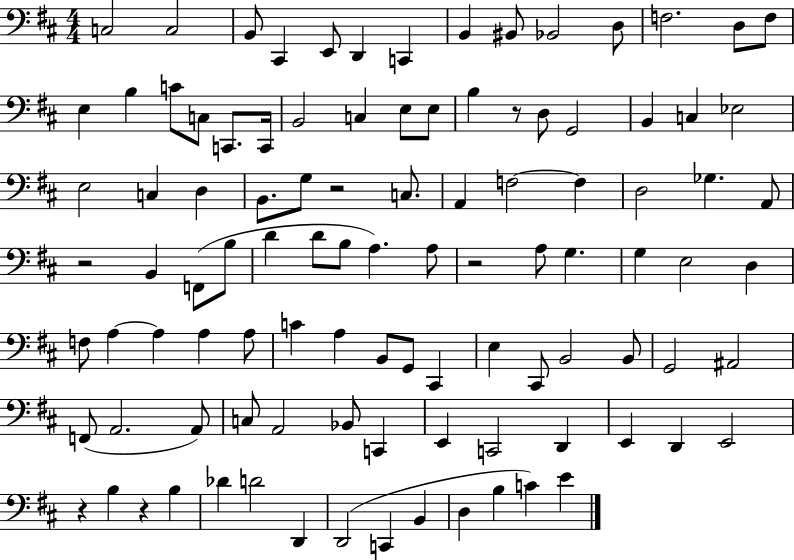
C3/h C3/h B2/e C#2/q E2/e D2/q C2/q B2/q B#2/e Bb2/h D3/e F3/h. D3/e F3/e E3/q B3/q C4/e C3/e C2/e. C2/s B2/h C3/q E3/e E3/e B3/q R/e D3/e G2/h B2/q C3/q Eb3/h E3/h C3/q D3/q B2/e. G3/e R/h C3/e. A2/q F3/h F3/q D3/h Gb3/q. A2/e R/h B2/q F2/e B3/e D4/q D4/e B3/e A3/q. A3/e R/h A3/e G3/q. G3/q E3/h D3/q F3/e A3/q A3/q A3/q A3/e C4/q A3/q B2/e G2/e C#2/q E3/q C#2/e B2/h B2/e G2/h A#2/h F2/e A2/h. A2/e C3/e A2/h Bb2/e C2/q E2/q C2/h D2/q E2/q D2/q E2/h R/q B3/q R/q B3/q Db4/q D4/h D2/q D2/h C2/q B2/q D3/q B3/q C4/q E4/q